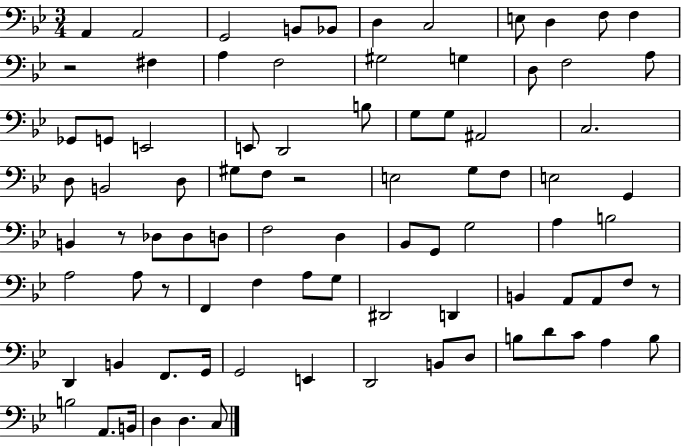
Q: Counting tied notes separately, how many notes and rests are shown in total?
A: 87